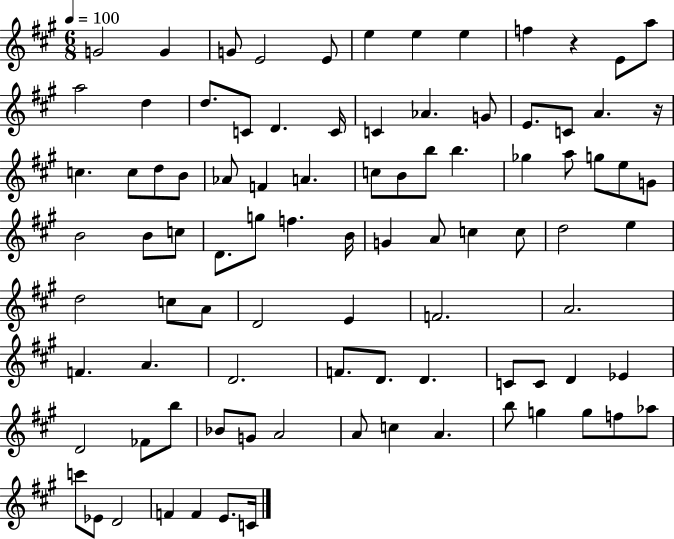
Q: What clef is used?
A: treble